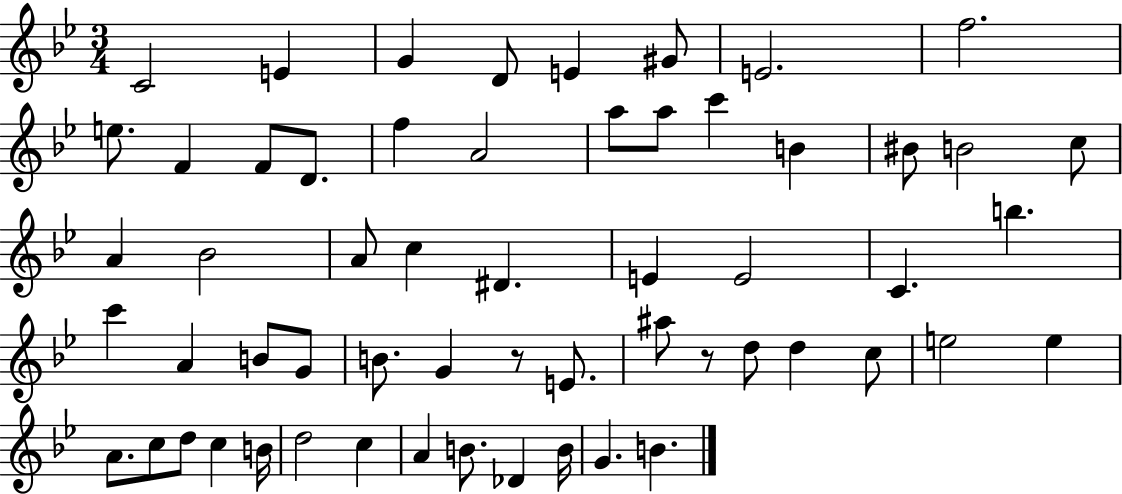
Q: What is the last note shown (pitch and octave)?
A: B4